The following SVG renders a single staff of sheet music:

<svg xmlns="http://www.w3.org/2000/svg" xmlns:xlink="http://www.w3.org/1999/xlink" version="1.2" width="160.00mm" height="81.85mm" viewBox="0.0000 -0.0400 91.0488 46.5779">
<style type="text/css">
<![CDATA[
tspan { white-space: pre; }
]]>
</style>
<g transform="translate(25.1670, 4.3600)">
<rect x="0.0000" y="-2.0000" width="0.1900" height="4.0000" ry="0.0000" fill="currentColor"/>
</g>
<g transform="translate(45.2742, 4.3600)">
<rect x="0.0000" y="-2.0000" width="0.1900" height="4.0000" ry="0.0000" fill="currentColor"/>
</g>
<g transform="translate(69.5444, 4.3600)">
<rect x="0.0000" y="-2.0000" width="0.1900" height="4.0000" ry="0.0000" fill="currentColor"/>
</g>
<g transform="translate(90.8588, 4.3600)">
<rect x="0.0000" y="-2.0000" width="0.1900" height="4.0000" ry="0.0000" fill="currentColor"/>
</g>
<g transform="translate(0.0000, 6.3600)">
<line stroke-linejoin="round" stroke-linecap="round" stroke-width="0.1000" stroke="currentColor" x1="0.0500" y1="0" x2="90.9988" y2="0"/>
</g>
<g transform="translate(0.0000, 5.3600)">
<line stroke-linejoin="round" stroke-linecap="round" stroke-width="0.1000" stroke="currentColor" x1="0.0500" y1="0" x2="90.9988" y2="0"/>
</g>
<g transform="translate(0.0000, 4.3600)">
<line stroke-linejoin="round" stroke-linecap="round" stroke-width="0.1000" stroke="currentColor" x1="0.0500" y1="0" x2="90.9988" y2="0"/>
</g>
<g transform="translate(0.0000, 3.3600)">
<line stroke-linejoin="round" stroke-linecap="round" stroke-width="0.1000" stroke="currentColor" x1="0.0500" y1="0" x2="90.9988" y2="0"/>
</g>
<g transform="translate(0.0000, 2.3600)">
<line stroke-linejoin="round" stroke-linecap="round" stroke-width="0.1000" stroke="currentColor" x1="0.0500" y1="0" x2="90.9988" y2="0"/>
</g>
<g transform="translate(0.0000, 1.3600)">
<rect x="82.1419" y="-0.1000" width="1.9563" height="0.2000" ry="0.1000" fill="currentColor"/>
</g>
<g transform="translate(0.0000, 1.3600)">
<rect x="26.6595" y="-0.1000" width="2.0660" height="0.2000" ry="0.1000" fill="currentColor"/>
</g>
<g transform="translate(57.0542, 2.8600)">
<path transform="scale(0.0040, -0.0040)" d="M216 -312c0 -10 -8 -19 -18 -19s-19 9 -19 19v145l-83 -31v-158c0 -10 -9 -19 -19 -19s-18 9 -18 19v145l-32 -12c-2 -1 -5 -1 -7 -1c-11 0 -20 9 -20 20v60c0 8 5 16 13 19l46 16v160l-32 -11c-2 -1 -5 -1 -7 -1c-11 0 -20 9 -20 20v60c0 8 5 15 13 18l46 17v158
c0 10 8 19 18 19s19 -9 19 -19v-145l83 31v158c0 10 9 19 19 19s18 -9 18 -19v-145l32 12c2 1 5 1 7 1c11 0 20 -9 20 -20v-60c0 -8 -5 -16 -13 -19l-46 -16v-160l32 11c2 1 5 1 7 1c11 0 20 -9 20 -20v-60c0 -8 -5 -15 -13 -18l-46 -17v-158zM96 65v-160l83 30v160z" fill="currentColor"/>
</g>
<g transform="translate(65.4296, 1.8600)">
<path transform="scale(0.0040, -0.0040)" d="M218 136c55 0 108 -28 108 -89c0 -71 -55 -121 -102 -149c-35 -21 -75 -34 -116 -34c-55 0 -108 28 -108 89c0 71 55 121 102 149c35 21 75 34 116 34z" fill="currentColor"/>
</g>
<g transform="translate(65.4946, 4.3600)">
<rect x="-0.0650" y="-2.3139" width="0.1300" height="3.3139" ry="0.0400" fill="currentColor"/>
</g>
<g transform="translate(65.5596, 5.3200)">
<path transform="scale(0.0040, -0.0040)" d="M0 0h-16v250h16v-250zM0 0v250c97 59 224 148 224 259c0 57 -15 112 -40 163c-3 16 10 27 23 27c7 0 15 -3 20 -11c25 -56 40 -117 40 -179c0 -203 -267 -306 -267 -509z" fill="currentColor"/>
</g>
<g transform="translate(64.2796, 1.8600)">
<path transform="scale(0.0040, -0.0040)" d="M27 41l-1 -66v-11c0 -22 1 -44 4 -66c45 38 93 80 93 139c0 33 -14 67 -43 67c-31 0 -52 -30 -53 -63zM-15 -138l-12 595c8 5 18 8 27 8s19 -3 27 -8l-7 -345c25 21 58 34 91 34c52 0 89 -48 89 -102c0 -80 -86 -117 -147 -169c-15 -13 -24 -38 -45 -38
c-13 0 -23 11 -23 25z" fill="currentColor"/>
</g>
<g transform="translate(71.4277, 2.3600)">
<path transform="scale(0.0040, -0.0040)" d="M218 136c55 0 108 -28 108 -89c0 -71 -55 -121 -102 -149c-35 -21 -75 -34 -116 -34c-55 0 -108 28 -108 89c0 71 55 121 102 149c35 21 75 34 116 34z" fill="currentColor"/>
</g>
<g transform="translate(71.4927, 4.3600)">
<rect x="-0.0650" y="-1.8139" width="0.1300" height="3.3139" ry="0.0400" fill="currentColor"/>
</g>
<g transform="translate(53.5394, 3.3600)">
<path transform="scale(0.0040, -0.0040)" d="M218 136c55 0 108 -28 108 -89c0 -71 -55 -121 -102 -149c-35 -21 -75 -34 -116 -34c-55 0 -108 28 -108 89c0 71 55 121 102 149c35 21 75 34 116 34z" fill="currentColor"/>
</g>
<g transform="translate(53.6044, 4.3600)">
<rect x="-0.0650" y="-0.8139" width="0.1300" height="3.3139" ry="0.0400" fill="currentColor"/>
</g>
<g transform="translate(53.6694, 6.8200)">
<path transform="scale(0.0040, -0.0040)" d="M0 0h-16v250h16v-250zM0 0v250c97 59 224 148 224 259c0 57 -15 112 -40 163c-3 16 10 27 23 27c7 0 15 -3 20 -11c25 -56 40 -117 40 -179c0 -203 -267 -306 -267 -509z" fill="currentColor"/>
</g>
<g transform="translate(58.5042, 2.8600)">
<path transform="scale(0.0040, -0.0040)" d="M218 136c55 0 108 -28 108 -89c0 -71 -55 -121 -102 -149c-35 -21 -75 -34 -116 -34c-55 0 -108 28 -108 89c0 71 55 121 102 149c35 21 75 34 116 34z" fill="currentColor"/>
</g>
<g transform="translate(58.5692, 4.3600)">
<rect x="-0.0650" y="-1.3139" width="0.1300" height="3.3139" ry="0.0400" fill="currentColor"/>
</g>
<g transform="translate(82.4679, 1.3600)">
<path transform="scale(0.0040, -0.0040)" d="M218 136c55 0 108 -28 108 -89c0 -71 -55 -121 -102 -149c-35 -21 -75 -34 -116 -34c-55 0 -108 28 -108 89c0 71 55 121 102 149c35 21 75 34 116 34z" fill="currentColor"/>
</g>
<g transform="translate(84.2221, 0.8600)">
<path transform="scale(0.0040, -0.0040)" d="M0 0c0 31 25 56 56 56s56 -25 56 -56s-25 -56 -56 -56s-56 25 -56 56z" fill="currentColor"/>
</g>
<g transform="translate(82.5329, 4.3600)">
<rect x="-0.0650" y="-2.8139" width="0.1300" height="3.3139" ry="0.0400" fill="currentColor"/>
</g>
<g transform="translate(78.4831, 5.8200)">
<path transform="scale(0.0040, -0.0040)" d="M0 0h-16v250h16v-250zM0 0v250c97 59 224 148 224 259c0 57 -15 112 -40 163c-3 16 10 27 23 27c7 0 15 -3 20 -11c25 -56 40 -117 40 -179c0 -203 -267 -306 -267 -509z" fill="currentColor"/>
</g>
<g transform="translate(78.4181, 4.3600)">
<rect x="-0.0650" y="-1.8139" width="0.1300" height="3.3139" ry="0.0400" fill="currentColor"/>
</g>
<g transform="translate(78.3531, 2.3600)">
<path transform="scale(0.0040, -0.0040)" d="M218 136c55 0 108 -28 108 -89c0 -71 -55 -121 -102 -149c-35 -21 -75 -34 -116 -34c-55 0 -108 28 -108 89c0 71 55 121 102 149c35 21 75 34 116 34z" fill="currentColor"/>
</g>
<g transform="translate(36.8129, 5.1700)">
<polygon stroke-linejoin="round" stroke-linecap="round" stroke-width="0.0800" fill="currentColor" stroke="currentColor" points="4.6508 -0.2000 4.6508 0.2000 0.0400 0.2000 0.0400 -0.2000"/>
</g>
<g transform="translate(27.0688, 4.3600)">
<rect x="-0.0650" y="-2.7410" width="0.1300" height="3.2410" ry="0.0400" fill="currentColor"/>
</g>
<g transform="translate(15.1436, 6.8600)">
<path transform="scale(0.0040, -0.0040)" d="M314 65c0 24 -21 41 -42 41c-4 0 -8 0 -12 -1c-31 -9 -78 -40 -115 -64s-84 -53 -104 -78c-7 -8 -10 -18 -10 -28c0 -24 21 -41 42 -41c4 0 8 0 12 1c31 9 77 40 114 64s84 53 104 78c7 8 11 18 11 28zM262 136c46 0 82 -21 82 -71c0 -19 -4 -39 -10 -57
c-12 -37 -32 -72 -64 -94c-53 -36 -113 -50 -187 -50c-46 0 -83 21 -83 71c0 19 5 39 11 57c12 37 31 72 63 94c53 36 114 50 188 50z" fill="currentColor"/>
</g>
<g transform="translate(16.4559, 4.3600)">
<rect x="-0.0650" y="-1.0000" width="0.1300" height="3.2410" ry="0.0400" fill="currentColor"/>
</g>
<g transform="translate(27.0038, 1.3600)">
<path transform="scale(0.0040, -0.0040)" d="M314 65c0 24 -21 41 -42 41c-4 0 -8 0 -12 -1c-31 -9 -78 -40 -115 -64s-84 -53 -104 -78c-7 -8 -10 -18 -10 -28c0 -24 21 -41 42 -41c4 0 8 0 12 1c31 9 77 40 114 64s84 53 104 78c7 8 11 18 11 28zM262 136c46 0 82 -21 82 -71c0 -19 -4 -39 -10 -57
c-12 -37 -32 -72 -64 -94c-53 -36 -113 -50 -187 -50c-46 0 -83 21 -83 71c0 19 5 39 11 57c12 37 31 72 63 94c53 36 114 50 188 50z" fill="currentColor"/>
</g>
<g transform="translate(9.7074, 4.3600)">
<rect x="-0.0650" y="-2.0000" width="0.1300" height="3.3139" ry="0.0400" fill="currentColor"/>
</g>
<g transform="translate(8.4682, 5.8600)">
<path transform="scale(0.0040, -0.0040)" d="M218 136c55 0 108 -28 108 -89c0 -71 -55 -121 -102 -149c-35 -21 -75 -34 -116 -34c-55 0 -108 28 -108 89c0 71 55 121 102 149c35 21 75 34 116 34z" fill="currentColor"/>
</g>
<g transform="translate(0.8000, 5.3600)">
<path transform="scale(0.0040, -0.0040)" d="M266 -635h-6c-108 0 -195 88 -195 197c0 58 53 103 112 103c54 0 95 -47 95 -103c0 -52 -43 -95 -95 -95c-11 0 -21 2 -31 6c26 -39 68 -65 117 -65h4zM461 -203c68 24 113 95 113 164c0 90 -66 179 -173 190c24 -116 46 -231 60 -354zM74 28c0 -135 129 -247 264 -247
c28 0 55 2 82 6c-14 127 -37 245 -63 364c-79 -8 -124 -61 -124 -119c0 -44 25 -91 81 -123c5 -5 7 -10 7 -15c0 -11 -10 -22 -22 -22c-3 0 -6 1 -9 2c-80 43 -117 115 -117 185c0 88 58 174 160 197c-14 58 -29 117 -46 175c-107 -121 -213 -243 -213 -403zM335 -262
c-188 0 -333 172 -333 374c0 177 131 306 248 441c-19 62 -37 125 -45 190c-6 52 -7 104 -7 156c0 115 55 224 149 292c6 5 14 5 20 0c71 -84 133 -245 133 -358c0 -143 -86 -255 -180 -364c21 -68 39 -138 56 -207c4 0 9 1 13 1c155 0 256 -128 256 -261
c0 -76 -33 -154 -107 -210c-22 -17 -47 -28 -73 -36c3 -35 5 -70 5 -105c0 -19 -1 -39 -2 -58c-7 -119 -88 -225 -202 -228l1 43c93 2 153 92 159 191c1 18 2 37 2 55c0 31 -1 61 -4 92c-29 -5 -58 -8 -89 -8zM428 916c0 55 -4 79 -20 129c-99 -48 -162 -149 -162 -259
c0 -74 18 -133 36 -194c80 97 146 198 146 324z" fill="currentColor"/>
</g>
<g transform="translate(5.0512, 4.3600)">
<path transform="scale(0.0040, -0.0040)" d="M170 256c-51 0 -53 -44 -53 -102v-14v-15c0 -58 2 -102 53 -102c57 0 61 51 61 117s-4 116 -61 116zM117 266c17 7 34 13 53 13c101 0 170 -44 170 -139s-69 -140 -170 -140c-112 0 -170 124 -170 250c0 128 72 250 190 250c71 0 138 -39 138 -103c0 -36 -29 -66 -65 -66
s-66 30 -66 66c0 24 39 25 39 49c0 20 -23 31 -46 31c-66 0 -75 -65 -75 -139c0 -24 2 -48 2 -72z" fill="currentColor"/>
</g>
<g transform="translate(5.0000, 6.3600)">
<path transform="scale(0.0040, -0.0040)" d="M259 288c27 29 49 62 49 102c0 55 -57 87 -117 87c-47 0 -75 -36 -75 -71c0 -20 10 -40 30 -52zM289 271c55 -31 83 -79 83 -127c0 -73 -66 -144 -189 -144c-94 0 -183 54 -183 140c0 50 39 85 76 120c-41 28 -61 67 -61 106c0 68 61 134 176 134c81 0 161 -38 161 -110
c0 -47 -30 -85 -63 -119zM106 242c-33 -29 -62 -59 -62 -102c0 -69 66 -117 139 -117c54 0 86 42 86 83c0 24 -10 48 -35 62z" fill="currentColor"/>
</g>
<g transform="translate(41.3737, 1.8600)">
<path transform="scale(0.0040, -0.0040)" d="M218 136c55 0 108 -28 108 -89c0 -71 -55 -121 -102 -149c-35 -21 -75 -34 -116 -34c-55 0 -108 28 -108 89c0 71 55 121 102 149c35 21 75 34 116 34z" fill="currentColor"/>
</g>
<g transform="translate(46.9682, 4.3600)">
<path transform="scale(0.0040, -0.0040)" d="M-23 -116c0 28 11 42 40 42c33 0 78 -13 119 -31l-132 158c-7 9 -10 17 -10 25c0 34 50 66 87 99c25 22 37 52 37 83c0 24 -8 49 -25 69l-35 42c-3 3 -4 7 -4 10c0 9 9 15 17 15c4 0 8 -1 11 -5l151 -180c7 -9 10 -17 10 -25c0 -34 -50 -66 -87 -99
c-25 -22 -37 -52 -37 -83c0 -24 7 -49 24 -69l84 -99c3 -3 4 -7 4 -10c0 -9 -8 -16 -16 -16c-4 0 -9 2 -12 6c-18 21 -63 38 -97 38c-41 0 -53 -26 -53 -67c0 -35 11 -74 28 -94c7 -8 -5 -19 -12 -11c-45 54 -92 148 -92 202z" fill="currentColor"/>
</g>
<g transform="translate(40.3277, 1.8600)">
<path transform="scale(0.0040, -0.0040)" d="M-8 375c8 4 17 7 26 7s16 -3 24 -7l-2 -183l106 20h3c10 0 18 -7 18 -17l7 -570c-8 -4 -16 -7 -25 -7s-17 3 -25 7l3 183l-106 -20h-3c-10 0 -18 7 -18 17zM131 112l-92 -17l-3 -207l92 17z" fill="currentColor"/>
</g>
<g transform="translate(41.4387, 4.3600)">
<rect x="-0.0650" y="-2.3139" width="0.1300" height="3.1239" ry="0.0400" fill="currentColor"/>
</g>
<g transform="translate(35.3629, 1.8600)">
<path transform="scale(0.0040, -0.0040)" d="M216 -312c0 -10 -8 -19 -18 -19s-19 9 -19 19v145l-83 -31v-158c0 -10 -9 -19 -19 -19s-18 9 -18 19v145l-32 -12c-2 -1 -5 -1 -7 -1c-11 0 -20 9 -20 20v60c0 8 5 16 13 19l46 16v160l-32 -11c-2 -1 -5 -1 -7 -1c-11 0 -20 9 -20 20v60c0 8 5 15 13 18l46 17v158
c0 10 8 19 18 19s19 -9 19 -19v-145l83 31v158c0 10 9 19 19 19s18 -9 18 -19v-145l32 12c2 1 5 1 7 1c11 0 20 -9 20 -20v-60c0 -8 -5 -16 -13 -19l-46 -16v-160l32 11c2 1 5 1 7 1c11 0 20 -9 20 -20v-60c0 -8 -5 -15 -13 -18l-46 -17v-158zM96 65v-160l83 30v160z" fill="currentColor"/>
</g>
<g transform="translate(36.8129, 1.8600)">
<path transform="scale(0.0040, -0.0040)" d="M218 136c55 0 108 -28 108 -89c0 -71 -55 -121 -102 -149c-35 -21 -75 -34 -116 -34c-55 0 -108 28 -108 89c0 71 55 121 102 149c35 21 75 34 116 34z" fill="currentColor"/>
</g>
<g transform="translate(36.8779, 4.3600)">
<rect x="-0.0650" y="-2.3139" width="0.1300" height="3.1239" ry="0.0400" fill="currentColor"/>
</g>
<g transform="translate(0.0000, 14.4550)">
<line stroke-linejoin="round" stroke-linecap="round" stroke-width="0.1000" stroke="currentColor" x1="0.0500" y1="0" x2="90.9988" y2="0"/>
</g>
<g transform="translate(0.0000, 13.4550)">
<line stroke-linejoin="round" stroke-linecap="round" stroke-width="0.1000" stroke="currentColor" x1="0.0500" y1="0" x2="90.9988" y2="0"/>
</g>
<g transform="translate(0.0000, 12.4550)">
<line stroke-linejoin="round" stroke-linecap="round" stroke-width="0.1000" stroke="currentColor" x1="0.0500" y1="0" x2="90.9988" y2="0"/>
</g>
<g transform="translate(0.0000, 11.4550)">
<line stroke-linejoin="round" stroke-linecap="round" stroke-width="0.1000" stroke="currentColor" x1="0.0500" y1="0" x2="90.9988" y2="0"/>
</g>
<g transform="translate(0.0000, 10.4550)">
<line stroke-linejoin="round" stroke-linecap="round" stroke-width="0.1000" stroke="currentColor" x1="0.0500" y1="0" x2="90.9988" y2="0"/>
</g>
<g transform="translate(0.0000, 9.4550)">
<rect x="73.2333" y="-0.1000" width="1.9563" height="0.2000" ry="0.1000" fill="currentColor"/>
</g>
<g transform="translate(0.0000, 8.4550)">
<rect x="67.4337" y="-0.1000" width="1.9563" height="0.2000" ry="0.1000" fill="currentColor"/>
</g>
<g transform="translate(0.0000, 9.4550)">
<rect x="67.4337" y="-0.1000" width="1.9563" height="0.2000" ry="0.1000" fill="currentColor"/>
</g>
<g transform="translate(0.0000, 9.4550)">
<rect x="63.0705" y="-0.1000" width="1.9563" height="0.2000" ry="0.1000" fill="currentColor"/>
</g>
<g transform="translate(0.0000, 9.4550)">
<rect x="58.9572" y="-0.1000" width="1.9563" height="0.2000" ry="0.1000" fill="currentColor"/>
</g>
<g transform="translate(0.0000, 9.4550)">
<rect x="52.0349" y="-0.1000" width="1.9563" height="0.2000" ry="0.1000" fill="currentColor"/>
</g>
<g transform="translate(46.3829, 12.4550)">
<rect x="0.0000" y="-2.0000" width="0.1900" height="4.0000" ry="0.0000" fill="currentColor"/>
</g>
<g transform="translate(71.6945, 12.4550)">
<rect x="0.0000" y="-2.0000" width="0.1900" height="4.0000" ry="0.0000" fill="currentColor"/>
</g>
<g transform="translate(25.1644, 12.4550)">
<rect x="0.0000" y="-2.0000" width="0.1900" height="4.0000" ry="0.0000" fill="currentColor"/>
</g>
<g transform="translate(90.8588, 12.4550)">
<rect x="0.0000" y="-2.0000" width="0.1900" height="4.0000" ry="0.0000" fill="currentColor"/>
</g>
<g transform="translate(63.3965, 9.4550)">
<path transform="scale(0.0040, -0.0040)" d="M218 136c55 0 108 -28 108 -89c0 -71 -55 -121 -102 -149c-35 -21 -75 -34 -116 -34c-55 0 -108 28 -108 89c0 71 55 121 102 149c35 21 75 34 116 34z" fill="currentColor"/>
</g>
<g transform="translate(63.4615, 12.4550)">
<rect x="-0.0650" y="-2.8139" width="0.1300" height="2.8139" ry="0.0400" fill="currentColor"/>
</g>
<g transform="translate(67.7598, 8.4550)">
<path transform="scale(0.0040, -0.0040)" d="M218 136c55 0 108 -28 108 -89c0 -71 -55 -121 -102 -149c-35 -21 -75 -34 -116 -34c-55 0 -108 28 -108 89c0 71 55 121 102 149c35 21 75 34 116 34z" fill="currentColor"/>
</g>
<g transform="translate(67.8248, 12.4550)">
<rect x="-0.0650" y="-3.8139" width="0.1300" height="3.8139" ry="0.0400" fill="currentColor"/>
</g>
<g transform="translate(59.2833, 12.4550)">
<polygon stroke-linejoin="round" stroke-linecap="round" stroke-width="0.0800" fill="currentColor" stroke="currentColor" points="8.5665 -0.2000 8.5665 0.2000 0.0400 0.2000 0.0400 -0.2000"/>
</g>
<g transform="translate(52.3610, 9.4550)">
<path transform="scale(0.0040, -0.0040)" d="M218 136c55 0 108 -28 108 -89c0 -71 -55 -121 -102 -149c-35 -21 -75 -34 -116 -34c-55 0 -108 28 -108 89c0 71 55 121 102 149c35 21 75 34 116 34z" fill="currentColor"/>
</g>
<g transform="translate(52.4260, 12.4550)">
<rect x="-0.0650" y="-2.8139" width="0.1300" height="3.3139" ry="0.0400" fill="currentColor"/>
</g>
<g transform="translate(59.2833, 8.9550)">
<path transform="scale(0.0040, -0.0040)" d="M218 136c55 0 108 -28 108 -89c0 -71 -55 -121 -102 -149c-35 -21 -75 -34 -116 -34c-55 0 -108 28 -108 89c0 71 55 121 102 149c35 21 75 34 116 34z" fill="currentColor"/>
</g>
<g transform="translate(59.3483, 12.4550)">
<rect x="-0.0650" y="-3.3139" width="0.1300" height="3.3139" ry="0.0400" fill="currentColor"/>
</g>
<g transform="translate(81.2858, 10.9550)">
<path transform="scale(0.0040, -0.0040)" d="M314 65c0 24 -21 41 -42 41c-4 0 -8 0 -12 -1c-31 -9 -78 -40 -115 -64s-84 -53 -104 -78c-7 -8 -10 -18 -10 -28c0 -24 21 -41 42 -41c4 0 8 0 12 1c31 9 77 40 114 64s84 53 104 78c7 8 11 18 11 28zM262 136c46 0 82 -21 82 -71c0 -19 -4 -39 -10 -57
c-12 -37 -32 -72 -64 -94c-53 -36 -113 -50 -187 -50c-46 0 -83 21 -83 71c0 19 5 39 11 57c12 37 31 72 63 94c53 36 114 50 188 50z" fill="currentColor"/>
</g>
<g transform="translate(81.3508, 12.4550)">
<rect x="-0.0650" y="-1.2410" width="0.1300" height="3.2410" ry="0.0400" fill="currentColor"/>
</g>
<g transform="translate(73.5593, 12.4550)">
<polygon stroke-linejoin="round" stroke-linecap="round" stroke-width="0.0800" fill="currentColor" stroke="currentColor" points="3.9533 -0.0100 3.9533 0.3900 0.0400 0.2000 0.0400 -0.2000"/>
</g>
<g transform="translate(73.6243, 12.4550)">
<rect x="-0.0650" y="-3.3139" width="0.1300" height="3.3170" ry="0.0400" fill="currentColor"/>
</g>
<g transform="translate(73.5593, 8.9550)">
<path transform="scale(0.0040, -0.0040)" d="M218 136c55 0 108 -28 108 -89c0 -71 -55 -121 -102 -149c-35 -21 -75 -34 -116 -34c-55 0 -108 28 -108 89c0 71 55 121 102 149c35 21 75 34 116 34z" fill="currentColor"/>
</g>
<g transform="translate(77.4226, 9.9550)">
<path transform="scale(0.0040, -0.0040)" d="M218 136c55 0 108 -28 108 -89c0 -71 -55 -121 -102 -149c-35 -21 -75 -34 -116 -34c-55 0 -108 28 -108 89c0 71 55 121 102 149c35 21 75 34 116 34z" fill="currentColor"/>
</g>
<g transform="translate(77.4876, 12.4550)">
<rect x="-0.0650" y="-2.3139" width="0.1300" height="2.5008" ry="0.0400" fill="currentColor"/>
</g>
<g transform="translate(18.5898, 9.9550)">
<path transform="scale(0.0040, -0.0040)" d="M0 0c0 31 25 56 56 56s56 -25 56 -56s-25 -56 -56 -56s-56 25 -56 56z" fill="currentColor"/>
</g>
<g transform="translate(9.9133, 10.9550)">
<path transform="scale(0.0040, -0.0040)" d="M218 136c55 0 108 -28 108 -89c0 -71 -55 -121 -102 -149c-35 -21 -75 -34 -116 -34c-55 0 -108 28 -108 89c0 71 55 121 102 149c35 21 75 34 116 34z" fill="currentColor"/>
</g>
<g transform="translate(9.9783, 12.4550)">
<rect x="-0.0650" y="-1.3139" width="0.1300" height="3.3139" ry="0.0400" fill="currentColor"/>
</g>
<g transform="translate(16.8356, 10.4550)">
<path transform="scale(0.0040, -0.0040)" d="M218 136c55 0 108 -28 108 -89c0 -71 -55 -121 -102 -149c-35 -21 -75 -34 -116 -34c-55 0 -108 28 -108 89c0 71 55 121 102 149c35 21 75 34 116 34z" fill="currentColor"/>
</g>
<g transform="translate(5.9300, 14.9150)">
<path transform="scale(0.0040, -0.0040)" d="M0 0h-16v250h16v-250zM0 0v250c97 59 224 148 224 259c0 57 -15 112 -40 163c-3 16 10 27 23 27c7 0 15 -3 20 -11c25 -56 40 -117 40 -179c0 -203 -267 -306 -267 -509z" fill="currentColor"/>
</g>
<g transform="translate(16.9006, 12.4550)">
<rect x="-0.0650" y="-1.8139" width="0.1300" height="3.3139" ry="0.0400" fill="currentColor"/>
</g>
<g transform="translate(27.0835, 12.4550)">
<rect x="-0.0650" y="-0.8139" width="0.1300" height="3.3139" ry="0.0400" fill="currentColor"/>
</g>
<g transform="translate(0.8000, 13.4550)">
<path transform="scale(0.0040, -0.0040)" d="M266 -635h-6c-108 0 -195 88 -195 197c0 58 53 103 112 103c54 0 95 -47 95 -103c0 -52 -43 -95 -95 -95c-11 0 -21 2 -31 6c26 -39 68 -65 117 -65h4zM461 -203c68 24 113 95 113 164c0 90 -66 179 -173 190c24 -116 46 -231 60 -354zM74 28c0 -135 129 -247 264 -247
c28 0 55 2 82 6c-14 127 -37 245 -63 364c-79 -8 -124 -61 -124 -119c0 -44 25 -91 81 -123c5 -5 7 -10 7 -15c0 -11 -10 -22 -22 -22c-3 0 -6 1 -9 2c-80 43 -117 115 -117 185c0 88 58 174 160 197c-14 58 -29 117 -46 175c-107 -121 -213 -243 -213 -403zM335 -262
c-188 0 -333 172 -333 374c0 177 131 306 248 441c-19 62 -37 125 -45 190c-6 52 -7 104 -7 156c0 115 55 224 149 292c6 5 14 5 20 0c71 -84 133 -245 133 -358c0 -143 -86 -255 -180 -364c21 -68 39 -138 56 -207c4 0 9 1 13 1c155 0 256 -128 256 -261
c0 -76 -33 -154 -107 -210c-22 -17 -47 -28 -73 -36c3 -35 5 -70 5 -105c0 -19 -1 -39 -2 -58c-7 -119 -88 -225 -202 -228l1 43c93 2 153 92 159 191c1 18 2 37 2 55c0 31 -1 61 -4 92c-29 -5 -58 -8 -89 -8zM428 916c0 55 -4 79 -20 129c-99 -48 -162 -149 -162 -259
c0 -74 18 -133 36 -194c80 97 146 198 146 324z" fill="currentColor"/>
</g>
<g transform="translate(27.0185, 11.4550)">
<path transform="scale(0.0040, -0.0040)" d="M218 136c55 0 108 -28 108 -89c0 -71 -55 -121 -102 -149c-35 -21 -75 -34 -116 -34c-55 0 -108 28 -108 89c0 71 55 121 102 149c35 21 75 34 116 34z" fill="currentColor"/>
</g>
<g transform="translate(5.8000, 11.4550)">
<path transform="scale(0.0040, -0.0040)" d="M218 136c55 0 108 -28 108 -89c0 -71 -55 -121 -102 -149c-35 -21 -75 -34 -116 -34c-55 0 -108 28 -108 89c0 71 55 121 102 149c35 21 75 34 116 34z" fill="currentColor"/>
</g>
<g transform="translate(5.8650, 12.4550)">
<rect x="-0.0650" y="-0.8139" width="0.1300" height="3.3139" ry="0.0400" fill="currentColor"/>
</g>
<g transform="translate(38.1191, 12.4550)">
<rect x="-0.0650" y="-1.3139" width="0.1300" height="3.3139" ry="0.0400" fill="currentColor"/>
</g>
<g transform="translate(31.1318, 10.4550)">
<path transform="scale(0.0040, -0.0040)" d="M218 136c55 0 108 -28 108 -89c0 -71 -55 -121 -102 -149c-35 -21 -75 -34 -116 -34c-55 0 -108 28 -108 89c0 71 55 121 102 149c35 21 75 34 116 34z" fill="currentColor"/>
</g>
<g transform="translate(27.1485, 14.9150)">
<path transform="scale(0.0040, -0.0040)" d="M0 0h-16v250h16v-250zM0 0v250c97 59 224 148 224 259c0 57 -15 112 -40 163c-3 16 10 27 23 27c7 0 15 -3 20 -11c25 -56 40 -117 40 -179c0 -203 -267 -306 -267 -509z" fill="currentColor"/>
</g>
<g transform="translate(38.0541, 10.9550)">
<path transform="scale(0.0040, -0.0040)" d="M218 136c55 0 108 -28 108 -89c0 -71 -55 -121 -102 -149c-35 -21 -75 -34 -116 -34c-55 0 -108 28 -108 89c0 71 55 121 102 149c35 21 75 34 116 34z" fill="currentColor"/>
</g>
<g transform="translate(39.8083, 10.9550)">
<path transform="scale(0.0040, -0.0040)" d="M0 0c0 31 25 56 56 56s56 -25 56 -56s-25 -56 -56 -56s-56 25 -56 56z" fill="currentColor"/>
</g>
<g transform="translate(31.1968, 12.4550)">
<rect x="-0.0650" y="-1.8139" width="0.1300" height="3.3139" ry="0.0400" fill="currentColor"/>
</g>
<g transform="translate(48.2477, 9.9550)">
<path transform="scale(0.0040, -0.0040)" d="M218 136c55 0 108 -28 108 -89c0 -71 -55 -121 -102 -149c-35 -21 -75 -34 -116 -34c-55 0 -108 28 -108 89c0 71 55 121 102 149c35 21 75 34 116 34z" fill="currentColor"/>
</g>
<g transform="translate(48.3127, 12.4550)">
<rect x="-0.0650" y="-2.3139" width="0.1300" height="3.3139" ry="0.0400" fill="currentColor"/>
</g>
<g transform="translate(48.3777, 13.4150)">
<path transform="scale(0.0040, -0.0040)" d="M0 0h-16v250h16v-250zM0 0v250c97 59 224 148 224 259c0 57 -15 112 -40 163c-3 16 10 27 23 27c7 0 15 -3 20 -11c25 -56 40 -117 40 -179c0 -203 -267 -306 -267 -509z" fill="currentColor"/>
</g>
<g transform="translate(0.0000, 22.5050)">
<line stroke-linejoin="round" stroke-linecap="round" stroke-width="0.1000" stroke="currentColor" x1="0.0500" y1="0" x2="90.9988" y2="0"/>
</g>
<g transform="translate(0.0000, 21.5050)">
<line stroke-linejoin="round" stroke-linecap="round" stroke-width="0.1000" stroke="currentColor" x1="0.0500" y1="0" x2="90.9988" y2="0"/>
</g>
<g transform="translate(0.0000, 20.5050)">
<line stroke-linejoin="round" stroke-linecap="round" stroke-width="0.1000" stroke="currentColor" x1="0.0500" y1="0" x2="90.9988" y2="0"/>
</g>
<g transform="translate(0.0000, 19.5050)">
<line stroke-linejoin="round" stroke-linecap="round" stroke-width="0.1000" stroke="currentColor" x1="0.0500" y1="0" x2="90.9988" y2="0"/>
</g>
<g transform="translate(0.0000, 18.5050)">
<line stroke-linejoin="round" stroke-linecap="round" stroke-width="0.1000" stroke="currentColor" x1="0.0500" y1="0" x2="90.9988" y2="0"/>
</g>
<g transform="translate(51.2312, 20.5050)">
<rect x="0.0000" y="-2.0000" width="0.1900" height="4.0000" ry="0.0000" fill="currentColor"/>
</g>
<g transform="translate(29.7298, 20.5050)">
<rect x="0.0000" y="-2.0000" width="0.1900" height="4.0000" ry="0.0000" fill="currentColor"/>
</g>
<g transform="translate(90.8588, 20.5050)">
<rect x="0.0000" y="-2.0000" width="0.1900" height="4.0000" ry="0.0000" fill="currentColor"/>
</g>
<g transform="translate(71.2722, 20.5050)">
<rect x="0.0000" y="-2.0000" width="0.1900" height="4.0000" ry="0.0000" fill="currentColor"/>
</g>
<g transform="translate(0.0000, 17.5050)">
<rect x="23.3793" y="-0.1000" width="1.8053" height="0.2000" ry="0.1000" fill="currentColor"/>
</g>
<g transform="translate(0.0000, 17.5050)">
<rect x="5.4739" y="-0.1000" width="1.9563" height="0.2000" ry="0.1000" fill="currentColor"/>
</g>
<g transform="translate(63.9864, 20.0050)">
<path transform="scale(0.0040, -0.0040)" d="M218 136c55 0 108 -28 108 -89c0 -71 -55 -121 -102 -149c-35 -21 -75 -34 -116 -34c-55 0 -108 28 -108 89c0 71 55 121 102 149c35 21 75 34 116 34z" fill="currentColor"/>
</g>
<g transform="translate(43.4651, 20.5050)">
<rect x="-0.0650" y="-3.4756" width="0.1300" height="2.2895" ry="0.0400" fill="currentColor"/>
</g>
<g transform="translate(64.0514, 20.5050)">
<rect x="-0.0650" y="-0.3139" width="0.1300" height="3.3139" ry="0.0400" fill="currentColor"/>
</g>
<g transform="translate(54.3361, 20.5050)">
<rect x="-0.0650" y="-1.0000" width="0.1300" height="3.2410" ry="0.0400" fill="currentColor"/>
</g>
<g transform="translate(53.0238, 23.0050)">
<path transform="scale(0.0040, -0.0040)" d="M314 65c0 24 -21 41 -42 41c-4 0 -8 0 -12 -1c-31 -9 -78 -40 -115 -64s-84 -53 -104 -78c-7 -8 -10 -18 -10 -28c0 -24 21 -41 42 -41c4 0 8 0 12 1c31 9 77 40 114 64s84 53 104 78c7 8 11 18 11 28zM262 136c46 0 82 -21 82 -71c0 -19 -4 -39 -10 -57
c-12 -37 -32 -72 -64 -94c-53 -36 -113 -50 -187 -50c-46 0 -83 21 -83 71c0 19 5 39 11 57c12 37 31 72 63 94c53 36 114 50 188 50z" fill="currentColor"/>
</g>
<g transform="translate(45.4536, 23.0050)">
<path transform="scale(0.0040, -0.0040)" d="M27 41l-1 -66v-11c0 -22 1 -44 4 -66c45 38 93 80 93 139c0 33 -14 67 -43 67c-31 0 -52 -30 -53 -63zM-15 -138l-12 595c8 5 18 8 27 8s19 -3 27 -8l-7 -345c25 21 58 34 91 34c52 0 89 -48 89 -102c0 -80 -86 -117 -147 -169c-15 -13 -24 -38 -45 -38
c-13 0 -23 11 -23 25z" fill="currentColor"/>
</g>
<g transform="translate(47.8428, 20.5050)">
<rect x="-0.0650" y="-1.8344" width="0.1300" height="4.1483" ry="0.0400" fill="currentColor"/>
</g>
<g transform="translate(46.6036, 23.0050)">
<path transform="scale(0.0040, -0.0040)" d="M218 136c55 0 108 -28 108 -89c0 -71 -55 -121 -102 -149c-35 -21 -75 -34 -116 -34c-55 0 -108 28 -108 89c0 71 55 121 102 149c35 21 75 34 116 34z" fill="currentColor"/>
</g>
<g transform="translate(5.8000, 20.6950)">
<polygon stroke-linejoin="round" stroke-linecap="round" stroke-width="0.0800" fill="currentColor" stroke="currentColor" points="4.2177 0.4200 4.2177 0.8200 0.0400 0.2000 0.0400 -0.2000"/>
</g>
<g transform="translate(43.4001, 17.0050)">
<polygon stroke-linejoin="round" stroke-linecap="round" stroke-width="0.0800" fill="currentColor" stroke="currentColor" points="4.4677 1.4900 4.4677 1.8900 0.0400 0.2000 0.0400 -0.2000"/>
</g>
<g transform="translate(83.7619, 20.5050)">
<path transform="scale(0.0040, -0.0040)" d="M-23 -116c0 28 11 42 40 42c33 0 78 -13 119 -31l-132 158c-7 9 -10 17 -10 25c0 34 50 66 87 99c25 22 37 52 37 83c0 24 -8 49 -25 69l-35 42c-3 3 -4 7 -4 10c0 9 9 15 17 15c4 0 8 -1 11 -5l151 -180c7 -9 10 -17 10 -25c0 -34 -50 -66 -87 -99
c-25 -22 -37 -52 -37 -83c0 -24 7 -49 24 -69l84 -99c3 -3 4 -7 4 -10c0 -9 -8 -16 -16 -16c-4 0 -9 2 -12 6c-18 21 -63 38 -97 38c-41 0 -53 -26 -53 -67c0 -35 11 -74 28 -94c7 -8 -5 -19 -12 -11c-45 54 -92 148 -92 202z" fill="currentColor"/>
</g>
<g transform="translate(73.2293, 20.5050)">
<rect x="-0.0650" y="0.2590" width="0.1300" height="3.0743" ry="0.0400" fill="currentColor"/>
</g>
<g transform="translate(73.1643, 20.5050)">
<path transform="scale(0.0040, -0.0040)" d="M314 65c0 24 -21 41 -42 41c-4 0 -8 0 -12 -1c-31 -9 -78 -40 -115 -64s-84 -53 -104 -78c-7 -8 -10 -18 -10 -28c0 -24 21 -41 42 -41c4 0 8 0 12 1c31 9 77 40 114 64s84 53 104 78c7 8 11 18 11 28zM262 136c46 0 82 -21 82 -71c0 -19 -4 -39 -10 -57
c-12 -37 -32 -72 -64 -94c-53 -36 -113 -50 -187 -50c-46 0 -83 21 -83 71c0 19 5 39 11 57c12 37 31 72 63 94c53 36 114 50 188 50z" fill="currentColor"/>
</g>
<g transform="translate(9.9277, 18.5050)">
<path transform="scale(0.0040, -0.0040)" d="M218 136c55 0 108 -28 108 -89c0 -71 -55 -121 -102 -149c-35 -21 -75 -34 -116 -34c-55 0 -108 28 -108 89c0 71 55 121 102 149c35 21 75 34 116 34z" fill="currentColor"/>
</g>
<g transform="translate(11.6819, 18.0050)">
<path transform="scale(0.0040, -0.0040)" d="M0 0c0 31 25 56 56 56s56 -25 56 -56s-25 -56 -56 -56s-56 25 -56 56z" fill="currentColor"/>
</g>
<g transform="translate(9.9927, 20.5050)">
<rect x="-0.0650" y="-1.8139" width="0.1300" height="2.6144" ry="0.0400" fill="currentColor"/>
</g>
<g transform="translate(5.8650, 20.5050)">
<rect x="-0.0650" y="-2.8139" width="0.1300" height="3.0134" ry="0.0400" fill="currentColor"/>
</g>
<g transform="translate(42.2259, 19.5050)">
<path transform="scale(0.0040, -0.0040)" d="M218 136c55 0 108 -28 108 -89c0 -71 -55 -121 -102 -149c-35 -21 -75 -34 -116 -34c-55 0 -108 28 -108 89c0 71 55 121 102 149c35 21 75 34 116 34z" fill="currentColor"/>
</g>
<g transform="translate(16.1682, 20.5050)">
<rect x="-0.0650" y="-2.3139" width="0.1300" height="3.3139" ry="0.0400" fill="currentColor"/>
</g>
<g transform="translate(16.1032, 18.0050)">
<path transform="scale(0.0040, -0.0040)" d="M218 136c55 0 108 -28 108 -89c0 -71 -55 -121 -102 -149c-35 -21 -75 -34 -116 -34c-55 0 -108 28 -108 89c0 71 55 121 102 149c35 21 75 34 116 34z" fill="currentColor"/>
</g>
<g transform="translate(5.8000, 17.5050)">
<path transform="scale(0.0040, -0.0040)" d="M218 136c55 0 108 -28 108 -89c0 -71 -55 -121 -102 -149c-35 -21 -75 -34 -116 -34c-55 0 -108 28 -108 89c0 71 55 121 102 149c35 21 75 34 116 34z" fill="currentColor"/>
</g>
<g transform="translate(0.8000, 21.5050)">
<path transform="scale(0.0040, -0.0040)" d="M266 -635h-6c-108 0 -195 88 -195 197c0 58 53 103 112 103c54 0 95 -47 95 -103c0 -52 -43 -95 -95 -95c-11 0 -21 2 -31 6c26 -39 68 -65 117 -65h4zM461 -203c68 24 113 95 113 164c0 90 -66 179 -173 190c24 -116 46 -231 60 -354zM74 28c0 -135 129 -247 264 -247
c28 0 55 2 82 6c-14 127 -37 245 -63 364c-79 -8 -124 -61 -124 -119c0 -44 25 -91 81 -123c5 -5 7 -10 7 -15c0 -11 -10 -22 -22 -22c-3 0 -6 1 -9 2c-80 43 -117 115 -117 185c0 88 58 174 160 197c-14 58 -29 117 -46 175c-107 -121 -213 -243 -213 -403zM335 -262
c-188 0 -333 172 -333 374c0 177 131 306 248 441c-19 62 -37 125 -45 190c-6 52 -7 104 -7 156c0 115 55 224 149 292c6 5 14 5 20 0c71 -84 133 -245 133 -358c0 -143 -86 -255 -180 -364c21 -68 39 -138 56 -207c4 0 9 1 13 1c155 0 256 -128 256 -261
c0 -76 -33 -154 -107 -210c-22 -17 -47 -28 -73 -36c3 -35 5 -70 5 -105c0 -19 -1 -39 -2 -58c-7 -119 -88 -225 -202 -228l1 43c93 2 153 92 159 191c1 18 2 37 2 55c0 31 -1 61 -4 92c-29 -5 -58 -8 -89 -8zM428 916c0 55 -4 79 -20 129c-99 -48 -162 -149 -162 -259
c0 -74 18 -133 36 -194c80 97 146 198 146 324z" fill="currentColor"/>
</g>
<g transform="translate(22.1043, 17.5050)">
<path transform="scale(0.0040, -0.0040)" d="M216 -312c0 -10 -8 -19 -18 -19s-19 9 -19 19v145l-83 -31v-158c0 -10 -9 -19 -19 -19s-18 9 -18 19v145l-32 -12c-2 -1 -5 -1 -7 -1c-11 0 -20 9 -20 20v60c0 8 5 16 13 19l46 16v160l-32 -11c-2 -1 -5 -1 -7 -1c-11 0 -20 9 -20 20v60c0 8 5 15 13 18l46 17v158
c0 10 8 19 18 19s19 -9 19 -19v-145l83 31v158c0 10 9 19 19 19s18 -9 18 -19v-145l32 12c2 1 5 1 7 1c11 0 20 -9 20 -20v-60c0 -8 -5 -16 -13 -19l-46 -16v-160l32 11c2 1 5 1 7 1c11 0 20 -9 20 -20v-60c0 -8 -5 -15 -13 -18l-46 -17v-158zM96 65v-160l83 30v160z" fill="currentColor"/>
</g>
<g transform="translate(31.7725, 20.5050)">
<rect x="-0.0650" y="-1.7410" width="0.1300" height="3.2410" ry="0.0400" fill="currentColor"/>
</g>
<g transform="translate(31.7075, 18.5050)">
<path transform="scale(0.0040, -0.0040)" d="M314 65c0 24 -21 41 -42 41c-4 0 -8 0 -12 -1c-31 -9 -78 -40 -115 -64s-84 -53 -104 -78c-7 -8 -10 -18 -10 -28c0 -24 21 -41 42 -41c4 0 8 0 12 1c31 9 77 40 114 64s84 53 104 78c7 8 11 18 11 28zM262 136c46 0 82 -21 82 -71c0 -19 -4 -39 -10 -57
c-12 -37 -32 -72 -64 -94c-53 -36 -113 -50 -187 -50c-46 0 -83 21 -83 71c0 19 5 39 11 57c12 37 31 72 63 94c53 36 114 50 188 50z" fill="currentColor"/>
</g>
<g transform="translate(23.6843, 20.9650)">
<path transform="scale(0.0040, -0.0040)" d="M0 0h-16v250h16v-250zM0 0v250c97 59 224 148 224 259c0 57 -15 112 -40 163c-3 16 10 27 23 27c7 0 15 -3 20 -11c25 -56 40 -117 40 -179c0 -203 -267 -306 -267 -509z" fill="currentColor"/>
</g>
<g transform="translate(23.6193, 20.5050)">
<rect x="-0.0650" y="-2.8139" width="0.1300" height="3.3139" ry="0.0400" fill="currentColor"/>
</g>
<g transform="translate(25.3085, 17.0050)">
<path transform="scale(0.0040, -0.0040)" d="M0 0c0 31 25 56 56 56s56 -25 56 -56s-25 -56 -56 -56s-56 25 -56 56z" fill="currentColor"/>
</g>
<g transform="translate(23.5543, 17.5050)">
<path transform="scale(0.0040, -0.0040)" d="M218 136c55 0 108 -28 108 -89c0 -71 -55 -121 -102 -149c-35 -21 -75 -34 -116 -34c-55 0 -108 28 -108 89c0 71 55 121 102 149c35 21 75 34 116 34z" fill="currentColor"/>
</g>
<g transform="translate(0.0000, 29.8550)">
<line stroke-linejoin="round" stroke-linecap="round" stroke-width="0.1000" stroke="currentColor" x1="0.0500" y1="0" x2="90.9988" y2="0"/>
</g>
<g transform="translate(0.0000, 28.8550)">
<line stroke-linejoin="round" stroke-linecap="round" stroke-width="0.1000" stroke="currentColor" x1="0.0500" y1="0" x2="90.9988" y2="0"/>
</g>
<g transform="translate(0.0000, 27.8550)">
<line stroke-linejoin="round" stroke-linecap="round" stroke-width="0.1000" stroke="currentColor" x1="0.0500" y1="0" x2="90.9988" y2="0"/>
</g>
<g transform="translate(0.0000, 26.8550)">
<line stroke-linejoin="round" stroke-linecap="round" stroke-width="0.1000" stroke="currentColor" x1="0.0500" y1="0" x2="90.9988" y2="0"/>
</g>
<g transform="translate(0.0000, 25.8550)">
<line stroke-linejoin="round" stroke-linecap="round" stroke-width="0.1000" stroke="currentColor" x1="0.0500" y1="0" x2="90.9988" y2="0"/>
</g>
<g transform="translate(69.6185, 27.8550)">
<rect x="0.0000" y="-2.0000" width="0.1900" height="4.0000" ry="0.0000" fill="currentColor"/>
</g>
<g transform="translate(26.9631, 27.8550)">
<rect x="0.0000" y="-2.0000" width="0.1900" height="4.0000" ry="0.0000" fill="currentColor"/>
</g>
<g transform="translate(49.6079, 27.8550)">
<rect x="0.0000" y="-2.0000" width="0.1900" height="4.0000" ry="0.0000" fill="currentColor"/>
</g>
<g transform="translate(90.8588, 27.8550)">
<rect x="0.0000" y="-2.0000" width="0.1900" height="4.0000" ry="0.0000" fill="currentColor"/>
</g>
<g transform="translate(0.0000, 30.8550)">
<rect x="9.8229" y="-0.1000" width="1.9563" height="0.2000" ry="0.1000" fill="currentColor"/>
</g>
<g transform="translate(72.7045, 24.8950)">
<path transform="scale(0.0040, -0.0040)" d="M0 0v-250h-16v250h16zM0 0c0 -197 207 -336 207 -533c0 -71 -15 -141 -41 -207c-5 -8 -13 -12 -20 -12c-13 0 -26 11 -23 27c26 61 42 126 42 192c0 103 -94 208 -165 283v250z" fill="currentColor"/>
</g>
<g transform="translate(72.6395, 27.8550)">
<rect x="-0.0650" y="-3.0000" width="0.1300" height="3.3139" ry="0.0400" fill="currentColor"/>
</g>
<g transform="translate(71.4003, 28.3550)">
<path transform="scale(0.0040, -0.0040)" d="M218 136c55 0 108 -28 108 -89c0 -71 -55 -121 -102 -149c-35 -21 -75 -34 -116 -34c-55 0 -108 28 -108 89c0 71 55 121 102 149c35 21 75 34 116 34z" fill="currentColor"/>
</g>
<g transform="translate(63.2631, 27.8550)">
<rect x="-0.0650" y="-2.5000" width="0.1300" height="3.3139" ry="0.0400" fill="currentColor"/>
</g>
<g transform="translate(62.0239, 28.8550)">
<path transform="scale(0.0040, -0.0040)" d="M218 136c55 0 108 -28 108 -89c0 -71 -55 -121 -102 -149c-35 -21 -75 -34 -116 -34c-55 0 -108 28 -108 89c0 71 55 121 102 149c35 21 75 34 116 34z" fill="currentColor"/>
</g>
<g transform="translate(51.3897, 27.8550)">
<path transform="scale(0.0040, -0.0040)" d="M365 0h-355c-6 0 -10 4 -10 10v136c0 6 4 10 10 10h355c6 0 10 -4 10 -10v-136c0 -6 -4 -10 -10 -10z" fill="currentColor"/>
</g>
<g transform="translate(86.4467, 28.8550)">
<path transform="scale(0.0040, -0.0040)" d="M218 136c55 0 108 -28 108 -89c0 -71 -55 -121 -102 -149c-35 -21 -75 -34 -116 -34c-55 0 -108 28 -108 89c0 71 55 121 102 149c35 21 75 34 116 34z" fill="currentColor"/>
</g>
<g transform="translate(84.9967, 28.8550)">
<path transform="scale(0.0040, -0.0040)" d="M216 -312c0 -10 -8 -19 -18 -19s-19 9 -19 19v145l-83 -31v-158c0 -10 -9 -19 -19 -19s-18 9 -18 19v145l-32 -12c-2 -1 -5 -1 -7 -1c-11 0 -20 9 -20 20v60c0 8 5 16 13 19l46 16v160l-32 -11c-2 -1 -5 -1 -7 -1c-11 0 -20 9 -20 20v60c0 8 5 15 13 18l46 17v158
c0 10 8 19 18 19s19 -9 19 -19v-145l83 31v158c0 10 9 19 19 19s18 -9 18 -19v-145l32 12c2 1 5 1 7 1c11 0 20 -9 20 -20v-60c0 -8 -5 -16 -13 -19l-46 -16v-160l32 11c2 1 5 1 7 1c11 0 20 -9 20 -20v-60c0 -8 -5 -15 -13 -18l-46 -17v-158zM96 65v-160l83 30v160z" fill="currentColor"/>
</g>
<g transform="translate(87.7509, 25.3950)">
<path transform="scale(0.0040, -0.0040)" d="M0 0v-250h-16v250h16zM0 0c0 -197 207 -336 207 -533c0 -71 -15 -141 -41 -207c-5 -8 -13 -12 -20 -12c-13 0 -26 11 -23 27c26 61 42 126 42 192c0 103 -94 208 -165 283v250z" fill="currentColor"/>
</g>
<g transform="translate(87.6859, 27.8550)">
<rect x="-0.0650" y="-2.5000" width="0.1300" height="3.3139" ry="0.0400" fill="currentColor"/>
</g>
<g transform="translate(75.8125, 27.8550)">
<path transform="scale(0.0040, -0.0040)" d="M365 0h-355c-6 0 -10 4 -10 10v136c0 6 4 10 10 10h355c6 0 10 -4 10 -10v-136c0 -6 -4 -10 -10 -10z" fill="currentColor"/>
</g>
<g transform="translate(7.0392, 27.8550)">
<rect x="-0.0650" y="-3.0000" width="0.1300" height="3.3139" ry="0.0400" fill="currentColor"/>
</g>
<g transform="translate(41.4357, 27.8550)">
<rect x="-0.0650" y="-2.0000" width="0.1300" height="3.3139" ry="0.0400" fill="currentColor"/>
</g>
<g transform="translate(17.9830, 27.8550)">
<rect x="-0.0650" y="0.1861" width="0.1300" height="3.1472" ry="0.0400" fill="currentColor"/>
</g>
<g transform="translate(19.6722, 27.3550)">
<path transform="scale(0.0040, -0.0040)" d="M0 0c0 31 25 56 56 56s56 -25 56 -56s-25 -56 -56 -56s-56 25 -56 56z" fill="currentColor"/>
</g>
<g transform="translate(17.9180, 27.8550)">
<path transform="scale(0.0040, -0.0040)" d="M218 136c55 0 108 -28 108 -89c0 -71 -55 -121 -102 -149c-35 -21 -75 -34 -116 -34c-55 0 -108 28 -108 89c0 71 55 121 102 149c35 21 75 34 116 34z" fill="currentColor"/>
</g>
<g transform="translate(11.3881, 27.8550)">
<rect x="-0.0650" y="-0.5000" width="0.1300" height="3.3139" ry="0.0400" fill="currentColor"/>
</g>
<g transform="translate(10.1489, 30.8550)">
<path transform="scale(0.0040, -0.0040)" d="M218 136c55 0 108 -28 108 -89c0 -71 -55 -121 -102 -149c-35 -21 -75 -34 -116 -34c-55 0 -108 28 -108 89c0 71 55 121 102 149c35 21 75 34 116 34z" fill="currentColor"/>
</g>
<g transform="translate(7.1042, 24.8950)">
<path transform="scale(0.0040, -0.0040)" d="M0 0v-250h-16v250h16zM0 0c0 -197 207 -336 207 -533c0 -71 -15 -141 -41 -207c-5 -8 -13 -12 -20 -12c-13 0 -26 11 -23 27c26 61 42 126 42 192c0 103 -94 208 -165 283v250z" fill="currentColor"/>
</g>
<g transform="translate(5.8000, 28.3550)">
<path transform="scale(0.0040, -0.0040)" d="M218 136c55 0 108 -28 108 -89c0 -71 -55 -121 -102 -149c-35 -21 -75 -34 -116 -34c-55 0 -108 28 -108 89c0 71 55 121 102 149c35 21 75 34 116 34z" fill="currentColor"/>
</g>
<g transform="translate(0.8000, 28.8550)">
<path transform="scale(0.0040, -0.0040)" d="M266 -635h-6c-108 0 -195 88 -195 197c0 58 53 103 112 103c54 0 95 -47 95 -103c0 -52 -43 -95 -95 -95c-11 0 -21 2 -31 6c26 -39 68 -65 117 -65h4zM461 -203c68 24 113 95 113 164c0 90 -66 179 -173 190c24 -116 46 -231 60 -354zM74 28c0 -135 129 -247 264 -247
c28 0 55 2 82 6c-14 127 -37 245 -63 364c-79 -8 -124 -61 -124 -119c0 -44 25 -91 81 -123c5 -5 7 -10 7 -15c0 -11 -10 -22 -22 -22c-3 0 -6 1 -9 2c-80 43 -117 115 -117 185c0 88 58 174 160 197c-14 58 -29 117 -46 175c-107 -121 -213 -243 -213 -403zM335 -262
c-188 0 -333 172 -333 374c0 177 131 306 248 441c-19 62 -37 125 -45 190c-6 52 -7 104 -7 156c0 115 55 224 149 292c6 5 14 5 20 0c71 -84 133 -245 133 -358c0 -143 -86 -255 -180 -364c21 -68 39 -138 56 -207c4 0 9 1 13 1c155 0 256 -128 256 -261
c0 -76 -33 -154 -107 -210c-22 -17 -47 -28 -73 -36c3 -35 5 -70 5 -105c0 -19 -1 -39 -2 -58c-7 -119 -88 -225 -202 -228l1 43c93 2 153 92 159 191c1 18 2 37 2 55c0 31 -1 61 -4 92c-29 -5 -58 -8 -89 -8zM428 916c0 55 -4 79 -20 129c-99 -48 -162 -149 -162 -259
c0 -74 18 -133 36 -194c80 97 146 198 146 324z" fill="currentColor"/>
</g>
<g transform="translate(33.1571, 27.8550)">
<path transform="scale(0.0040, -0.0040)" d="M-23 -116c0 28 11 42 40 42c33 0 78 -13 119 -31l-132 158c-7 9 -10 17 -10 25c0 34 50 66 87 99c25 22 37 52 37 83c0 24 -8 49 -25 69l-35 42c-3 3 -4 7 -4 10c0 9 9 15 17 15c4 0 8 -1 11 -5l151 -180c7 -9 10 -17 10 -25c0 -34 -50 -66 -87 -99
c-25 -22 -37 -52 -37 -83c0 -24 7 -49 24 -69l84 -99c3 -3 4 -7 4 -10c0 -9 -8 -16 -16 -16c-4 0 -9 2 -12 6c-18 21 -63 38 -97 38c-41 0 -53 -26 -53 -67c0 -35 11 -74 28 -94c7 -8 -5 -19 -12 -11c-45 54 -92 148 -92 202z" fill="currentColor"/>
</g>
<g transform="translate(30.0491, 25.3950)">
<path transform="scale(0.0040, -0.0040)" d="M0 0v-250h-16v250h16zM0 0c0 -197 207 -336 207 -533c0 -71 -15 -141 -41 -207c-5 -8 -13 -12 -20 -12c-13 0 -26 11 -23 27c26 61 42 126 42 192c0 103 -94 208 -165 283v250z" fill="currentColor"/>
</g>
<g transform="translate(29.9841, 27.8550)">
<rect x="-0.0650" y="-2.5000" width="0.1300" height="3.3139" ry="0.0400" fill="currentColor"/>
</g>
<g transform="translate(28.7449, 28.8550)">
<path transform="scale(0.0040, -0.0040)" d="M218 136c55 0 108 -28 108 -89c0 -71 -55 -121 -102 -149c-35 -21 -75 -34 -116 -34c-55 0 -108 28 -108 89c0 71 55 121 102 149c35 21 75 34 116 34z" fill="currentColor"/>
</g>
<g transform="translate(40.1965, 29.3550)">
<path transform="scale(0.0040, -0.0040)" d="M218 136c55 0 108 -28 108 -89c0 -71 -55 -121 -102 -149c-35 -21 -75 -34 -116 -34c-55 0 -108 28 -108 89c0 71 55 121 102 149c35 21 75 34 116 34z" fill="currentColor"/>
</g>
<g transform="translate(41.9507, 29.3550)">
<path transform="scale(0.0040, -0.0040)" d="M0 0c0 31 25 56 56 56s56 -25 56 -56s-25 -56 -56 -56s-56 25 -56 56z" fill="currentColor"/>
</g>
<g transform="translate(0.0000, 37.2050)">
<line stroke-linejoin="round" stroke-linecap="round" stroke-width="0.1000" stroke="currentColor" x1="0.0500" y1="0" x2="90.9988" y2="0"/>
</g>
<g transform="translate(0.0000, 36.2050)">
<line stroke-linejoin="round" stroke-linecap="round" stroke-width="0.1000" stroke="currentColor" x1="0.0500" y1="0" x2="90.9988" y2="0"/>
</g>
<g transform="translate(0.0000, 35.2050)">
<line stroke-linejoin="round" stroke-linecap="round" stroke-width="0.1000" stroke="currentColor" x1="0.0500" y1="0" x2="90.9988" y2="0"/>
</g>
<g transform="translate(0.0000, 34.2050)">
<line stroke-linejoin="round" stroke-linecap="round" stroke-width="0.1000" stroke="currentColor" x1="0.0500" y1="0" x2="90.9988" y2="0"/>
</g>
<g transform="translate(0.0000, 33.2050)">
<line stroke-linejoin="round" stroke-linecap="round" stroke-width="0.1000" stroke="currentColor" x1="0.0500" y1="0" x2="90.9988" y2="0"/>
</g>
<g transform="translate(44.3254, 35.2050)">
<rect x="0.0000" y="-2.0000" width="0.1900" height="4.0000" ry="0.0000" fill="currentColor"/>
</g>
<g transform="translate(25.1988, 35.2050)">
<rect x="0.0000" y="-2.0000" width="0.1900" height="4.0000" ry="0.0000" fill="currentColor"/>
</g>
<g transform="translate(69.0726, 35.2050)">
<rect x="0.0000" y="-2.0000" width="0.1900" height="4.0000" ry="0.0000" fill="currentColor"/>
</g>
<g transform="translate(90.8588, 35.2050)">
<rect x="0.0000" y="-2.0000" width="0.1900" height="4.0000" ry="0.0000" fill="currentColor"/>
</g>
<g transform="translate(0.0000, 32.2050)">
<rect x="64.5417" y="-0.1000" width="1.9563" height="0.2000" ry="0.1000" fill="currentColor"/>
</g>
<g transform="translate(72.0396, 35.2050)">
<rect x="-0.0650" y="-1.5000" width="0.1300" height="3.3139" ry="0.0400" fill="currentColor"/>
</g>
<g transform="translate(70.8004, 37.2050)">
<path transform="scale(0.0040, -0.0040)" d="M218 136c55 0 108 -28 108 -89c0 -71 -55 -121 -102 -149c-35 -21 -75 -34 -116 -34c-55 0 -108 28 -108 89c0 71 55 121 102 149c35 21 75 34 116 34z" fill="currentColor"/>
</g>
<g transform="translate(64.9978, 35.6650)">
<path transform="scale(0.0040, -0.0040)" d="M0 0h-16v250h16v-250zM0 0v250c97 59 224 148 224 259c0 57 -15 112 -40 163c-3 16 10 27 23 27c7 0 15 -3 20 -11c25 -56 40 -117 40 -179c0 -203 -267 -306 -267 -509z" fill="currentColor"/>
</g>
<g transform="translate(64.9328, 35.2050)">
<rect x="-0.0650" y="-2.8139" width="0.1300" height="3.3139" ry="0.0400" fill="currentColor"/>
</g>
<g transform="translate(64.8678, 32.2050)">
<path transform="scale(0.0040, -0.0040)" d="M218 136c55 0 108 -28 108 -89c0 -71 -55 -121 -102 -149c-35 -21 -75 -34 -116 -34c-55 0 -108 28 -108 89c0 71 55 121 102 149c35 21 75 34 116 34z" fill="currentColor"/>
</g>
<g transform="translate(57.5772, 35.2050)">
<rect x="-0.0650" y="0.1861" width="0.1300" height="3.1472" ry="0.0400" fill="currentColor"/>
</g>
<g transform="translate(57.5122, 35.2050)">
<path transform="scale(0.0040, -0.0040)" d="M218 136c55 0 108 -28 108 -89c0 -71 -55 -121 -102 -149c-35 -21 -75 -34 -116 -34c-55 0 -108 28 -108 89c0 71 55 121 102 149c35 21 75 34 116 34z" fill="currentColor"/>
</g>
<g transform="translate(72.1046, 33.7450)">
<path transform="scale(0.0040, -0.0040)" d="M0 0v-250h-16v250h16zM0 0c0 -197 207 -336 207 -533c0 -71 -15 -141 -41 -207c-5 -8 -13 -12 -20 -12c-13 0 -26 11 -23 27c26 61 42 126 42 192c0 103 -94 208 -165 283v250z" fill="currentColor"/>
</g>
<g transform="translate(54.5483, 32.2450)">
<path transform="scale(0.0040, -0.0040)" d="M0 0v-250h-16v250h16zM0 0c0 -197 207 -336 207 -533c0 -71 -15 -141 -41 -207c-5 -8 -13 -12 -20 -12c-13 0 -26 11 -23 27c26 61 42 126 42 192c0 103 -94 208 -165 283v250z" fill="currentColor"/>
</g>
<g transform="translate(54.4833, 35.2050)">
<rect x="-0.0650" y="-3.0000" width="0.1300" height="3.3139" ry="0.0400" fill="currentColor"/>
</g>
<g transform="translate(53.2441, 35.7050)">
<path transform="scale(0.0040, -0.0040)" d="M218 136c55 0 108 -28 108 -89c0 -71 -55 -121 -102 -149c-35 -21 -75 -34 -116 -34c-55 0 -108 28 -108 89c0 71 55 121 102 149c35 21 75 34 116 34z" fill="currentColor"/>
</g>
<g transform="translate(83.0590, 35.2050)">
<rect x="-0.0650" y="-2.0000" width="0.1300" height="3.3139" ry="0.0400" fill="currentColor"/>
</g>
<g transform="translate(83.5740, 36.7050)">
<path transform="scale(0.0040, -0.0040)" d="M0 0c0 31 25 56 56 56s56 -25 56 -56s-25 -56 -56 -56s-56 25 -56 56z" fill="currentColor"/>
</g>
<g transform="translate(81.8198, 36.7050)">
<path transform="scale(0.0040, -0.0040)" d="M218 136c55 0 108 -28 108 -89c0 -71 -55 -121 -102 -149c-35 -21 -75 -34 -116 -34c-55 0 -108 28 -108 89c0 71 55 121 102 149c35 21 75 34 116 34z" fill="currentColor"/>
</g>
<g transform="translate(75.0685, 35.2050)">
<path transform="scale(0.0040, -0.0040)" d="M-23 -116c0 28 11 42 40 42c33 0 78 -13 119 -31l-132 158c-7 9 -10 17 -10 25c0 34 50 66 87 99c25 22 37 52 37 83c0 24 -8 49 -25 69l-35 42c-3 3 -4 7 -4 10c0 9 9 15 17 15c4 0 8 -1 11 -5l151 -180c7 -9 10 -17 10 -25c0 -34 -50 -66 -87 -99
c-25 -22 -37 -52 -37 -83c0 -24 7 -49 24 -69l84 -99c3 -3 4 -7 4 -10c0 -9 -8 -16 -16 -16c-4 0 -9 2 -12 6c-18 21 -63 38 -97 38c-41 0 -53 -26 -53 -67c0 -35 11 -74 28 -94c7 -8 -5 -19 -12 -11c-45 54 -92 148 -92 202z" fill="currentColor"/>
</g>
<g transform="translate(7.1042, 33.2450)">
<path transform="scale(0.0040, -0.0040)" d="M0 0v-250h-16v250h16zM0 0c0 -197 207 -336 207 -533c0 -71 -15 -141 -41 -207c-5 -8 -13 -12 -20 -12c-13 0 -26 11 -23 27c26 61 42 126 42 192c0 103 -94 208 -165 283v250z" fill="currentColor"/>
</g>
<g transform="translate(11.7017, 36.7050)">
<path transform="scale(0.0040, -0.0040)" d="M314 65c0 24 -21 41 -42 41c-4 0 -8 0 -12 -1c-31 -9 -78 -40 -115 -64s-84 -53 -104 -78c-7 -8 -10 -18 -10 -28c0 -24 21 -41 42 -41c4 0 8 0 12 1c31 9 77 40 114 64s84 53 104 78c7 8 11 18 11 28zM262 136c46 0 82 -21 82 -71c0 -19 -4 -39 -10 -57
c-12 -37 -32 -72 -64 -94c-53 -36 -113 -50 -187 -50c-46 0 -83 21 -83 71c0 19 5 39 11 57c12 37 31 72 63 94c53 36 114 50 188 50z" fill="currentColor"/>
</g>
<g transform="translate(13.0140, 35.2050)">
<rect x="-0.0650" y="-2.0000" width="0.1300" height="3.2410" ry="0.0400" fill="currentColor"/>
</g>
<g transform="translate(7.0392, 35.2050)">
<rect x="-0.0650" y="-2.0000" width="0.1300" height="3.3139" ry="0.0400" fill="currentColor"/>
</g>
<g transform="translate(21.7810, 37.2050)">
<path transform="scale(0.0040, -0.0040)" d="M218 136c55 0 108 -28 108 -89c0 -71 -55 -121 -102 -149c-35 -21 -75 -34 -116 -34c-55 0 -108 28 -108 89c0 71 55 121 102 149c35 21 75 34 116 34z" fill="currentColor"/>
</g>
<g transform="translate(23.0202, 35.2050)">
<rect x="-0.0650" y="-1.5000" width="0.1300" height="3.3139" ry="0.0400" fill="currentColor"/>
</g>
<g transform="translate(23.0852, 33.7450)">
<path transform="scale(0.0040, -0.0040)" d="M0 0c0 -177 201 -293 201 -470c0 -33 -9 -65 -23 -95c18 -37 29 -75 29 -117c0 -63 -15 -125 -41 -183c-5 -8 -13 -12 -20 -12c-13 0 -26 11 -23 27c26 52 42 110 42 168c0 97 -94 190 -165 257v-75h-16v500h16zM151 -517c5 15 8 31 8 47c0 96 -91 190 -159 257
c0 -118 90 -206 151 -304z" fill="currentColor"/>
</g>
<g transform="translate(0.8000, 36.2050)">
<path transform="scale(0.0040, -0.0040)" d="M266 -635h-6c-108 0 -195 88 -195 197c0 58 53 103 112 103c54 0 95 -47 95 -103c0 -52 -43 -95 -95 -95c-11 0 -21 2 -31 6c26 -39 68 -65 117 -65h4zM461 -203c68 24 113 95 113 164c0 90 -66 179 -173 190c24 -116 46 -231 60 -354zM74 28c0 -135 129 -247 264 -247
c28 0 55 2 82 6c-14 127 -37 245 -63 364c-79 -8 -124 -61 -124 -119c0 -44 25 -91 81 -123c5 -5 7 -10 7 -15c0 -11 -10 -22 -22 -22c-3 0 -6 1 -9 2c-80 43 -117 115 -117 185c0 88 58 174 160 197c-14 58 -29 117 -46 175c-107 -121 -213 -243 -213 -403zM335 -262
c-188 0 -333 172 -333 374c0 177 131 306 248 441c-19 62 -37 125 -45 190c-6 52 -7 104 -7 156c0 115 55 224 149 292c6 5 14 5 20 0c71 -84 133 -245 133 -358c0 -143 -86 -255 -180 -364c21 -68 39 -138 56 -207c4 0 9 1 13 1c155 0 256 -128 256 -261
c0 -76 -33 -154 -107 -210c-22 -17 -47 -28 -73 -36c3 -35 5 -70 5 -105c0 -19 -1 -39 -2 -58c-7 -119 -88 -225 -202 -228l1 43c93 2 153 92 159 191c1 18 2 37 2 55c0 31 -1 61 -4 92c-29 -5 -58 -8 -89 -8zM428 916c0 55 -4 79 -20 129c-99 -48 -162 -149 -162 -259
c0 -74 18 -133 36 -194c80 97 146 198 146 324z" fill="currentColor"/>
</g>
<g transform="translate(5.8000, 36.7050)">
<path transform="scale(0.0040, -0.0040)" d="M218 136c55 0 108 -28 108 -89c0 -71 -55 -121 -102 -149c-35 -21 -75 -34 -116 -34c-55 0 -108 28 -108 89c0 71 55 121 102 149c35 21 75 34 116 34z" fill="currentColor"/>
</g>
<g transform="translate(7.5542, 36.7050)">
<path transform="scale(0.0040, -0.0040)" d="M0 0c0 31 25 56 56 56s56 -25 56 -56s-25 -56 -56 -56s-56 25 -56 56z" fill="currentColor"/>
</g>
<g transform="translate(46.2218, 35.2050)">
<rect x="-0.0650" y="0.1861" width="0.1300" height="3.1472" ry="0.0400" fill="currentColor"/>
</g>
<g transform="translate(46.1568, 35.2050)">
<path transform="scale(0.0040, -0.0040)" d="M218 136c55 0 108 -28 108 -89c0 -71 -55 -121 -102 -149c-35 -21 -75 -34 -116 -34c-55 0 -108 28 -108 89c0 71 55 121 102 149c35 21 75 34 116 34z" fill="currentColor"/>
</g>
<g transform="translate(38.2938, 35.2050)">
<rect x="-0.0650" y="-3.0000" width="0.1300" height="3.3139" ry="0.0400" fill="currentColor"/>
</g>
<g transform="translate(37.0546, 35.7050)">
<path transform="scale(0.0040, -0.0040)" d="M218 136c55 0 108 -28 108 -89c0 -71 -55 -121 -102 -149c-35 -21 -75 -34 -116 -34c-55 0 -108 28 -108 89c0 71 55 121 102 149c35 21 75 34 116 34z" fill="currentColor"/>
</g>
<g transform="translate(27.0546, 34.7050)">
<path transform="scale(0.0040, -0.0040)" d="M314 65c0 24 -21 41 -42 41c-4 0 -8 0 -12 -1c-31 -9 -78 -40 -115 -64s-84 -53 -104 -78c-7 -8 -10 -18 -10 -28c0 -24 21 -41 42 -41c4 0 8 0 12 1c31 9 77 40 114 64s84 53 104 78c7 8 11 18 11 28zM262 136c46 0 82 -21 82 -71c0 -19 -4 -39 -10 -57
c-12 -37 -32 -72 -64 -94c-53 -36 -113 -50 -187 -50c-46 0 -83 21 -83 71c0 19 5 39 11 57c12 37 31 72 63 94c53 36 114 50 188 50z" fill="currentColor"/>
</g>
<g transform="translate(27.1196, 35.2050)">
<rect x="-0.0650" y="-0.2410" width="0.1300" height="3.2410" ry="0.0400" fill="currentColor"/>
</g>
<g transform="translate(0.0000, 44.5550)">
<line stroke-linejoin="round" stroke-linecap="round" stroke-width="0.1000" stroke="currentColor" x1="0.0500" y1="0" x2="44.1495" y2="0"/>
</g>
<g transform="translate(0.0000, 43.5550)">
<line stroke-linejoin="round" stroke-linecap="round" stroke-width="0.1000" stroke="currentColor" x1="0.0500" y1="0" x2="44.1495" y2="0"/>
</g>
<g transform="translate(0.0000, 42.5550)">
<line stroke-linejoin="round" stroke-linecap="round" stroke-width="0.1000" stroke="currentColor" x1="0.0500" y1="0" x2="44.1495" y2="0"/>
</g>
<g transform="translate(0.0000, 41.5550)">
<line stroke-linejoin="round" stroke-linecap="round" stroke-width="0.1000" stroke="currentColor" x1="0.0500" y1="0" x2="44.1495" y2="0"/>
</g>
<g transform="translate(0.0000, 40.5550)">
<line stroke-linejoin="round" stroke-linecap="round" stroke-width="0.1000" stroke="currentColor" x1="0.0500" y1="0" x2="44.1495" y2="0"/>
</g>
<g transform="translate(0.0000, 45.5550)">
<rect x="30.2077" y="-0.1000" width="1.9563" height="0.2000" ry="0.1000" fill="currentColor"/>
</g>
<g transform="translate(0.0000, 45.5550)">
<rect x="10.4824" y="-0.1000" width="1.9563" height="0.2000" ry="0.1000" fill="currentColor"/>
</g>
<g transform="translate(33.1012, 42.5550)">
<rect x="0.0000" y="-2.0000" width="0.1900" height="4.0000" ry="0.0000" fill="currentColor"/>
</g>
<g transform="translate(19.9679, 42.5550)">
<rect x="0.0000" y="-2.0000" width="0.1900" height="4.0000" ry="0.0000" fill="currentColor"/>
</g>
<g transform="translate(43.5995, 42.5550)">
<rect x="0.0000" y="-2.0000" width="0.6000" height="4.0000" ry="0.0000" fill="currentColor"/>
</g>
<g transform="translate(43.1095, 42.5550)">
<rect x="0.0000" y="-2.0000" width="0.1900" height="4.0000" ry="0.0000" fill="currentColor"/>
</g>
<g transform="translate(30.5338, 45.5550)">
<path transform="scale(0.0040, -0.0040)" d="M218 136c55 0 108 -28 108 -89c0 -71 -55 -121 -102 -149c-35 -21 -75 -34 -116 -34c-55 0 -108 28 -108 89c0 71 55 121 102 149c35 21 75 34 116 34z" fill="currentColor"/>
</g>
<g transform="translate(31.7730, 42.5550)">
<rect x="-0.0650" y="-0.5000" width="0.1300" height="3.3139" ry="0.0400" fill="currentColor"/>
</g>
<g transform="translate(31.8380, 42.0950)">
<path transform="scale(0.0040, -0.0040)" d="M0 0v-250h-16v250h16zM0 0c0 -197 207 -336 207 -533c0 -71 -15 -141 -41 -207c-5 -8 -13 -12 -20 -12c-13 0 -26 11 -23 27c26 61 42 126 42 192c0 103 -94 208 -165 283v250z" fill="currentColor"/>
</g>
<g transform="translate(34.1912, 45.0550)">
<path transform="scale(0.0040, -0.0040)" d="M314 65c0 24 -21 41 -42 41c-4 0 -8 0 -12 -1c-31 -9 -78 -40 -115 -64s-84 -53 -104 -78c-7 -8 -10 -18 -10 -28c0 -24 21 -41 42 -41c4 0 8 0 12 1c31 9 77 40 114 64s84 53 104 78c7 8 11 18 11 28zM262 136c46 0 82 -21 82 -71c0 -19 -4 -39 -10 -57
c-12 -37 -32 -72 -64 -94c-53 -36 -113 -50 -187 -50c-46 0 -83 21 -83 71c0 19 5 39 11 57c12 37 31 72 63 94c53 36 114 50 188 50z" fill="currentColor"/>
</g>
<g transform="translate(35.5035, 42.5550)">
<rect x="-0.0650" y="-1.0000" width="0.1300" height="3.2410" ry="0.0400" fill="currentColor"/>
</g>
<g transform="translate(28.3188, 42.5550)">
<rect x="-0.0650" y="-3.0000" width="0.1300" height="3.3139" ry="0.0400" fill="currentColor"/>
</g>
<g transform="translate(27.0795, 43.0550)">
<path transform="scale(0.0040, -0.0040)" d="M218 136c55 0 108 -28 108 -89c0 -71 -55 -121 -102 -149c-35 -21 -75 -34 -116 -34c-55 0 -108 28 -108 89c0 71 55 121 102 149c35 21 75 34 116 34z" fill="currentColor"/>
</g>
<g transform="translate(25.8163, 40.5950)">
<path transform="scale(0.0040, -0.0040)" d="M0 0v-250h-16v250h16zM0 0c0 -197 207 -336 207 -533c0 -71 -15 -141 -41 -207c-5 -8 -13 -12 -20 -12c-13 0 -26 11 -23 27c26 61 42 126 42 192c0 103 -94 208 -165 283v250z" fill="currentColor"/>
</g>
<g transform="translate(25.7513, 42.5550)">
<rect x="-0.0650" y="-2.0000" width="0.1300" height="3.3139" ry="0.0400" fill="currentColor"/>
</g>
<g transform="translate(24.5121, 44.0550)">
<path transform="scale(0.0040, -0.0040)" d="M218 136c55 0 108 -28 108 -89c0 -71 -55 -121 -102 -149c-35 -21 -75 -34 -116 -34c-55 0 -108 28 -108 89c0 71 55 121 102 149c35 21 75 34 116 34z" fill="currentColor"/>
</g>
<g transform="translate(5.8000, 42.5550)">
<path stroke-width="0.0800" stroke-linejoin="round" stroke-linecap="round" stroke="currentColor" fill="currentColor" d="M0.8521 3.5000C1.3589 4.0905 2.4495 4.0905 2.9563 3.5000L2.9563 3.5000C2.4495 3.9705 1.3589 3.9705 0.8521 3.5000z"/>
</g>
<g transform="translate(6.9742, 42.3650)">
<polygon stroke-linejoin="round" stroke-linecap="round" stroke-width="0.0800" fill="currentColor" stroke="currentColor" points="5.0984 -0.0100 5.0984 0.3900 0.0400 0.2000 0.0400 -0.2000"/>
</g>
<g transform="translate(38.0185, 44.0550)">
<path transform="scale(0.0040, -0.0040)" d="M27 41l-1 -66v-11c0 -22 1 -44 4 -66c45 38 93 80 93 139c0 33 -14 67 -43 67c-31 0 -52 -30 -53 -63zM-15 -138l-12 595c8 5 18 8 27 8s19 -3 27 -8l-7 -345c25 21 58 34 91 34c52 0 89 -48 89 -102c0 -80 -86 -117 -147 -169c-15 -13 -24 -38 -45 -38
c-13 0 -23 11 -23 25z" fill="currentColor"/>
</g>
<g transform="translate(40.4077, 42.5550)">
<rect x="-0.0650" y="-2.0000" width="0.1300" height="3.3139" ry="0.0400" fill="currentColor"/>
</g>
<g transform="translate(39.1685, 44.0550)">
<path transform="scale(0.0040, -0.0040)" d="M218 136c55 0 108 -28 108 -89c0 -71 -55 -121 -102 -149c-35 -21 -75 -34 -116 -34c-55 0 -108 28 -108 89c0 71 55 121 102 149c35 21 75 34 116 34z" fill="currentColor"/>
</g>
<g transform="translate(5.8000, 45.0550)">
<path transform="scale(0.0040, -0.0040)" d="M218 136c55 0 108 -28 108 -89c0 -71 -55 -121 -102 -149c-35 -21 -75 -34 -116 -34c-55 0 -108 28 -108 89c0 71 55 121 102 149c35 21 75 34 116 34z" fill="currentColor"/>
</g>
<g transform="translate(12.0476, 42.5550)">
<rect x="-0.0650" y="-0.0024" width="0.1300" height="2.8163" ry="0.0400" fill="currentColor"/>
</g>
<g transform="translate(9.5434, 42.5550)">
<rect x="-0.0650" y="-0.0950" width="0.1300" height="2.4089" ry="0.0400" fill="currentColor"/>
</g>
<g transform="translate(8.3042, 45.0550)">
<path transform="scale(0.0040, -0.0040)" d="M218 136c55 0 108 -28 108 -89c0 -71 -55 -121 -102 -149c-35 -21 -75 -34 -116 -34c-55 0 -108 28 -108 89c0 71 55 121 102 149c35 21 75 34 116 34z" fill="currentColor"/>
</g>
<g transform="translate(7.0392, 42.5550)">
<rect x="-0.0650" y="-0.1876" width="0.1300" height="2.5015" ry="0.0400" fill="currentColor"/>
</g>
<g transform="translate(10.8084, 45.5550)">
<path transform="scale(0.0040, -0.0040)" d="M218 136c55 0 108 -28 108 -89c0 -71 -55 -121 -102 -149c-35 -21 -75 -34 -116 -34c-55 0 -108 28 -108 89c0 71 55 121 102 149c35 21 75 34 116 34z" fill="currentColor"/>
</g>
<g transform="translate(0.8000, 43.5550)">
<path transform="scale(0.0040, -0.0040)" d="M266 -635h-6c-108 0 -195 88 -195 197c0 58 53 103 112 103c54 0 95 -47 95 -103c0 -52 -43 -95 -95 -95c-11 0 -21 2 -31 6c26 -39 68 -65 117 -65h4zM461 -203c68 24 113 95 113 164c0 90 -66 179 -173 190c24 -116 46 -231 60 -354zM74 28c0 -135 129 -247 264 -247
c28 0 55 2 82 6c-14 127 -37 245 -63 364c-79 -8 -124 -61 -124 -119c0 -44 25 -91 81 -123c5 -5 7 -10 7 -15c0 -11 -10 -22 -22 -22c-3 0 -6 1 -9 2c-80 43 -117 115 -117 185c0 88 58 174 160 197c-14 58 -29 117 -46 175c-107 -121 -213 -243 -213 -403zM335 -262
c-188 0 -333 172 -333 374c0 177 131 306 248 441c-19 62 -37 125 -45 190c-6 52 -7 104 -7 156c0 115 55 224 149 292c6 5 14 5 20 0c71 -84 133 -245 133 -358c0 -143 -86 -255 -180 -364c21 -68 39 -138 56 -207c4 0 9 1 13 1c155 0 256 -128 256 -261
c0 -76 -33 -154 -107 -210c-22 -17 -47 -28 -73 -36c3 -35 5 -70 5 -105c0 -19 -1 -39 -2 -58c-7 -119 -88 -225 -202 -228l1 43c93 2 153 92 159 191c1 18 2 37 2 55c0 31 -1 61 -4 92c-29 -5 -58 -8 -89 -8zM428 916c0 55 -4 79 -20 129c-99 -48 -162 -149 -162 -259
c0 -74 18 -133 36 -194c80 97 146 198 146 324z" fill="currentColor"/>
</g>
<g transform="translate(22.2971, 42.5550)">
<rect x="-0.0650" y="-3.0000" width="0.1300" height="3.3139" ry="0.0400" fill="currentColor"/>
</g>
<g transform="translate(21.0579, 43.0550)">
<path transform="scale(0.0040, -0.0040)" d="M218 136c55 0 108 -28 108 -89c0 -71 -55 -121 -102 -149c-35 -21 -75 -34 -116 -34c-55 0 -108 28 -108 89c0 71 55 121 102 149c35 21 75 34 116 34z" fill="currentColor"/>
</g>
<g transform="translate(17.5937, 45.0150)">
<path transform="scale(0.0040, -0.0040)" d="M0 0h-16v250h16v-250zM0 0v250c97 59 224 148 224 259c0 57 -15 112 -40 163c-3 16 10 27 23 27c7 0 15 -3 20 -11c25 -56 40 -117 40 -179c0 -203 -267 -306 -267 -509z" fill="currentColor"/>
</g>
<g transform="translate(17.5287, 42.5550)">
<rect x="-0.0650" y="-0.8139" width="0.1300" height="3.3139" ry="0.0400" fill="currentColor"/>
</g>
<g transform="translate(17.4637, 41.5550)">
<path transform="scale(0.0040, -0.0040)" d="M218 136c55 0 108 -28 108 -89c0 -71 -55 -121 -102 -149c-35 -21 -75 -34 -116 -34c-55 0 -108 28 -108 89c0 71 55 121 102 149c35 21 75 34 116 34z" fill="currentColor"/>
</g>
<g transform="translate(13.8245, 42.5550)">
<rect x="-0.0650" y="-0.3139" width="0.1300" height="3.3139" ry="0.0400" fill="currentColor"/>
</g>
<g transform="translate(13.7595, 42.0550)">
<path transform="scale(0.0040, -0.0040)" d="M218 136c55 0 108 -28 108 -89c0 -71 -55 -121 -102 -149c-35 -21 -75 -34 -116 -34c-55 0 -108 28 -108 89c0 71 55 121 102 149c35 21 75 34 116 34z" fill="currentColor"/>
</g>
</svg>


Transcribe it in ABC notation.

X:1
T:
M:6/8
L:1/8
K:C
F2 D4 | a4 ^g =g | z2 d ^e2 _g | f2 f a3 |
d e2 f3 | d f2 e3 | g a2 b a c' | b g e4 |
a f3/2 g2 ^a3/2 | f4 d _D | D4 c2 | B4 z2 |
A C2 B3 | G z2 F3 | z4 G2 | A z4 ^G |
F3/2 F4 E/2 | c4 A2 | B2 A B2 a | E z2 F3 |
D- D C c2 d | A2 F A2 C | D4 _F2 |]